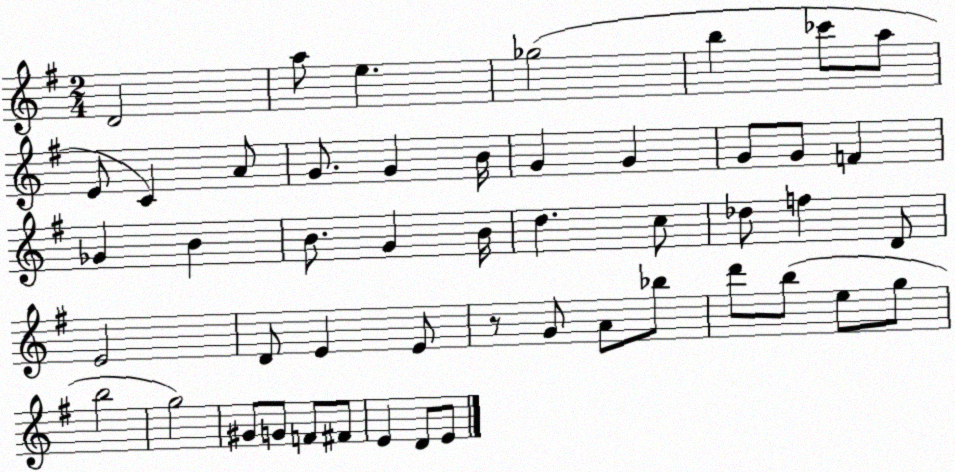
X:1
T:
M:2/4
L:1/8
K:G
D4 | a e3 | (_g4 | b2 _c' a |
E C2) A | G3/2 G2 B/2 | G2 G2 | G G =F2 |
_G2 B2 | B3/2 G2 B/2 | d3 c | _d =f2 =D |
E4 | D E2 E | z G A _b | d' (b e g |
b4 | g4) | ^G =G =F ^F | E2 D E |]